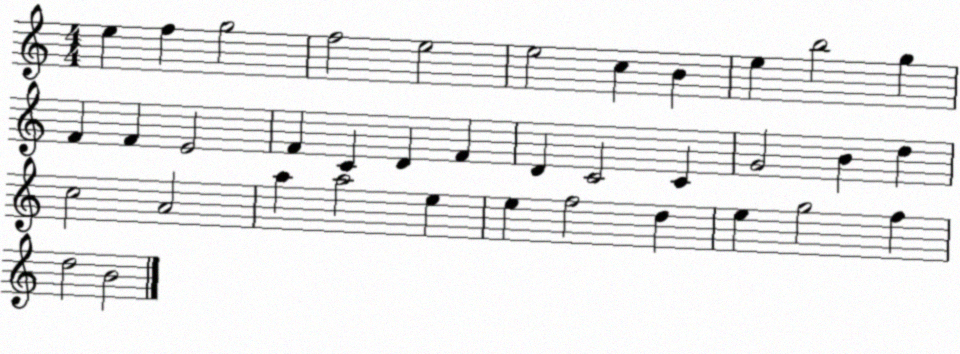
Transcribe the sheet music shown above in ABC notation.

X:1
T:
M:4/4
L:1/8
K:C
e2 f2 g4 | f4 e4 | e4 c2 B2 | e2 b4 g2 |
F2 F2 E4 | F2 C2 D2 F2 | D2 C4 C2 | G4 B2 d2 |
c4 A4 | a2 a4 e2 | e2 f4 d2 | e2 g4 f2 |
d4 B4 |]